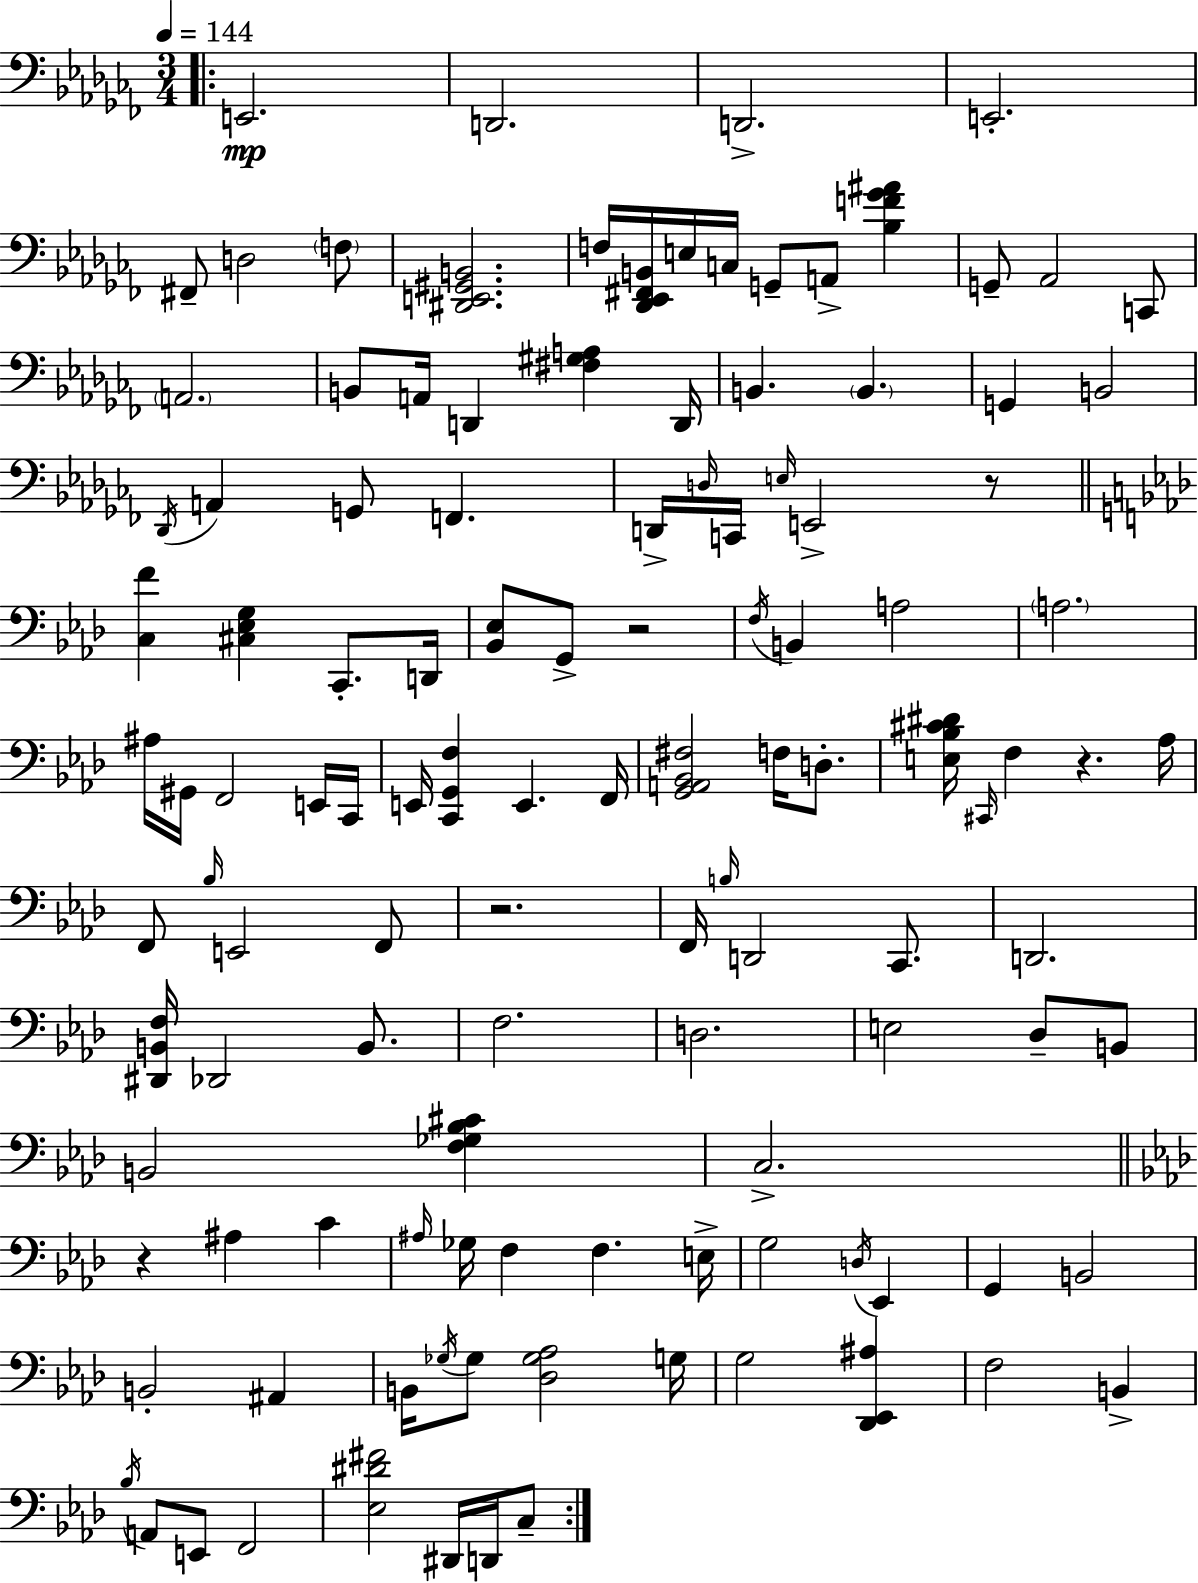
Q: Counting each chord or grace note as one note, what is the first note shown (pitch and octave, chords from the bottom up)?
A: E2